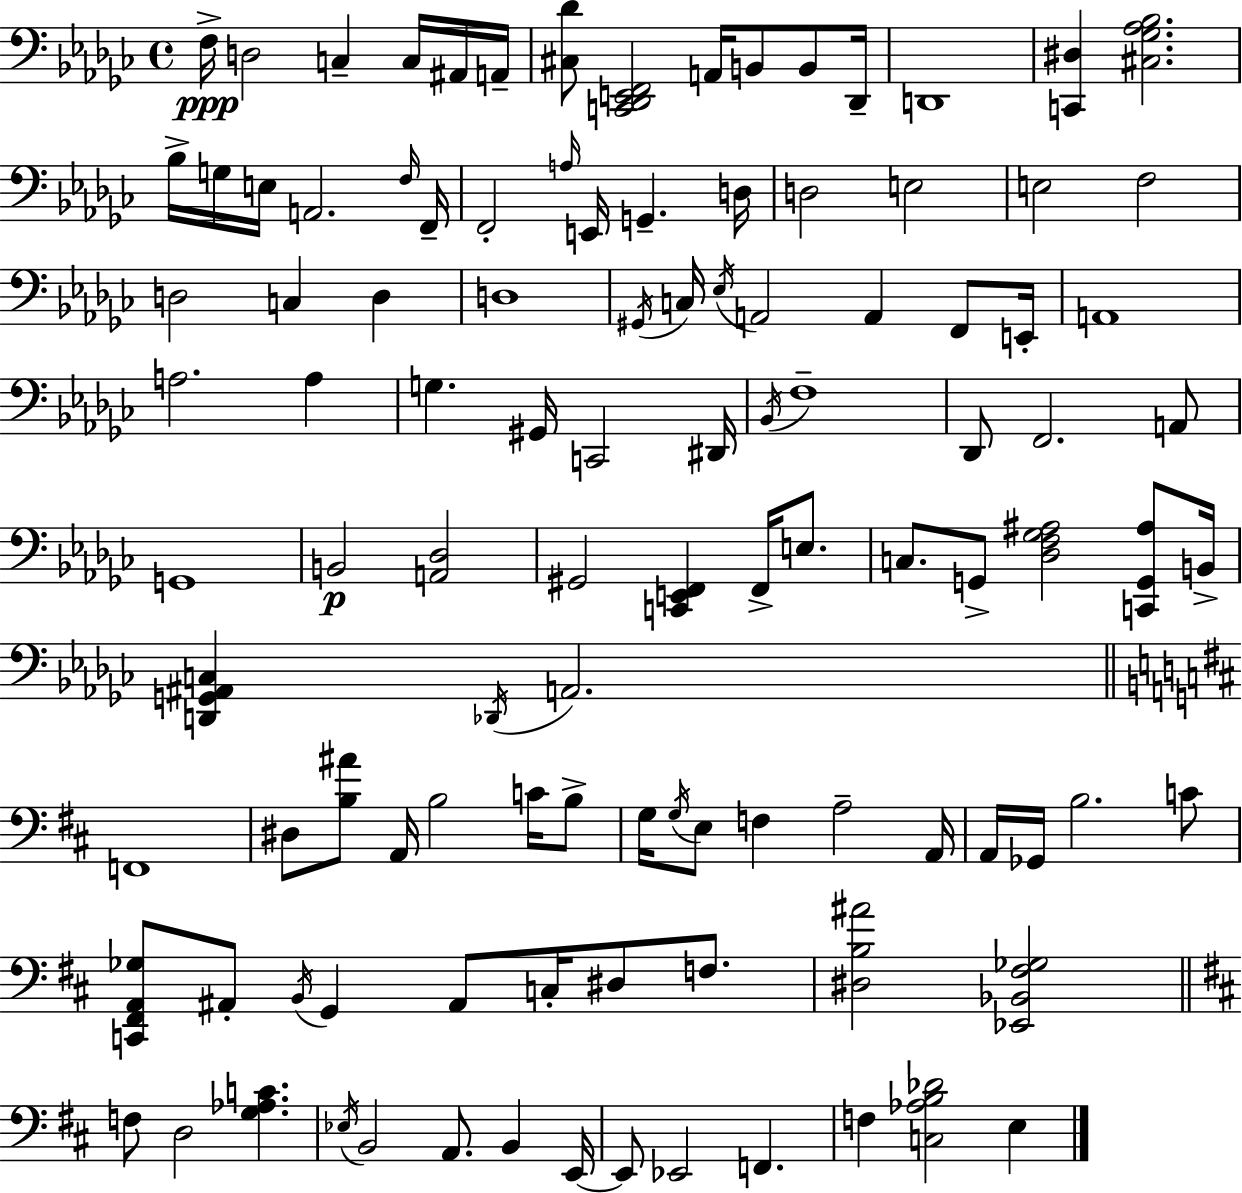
{
  \clef bass
  \time 4/4
  \defaultTimeSignature
  \key ees \minor
  f16->\ppp d2 c4-- c16 ais,16 a,16-- | <cis des'>8 <c, des, e, f,>2 a,16 b,8 b,8 des,16-- | d,1 | <c, dis>4 <cis ges aes bes>2. | \break bes16-> g16 e16 a,2. \grace { f16 } f,16-- | f,2-. \grace { a16 } e,16 g,4.-- d16 | d2 e2 | e2 f2 | \break d2 c4 d4 | d1 | \acciaccatura { gis,16 } c16 \acciaccatura { ees16 } a,2 a,4 f,8 e,16-. | a,1 | \break a2. a4 | g4. gis,16 c,2 dis,16 | \acciaccatura { bes,16 } f1-- | des,8 f,2. a,8 | \break g,1 | b,2\p <a, des>2 | gis,2 <c, e, f,>4 f,16-> e8. | c8. g,8-> <des f ges ais>2 <c, g, ais>8 b,16-> | \break <d, g, ais, c>4 \acciaccatura { des,16 } a,2. | \bar "||" \break \key b \minor f,1 | dis8 <b ais'>8 a,16 b2 c'16 b8-> | g16 \acciaccatura { g16 } e8 f4 a2-- a,16 | a,16 ges,16 b2. c'8 | \break <c, fis, a, ges>8 ais,8-. \acciaccatura { b,16 } g,4 ais,8 c16-. dis8 f8. | <dis b ais'>2 <ees, bes, fis ges>2 | \bar "||" \break \key d \major f8 d2 <g aes c'>4. | \acciaccatura { ees16 } b,2 a,8. b,4 e,16~ | e,8 ees,2 f,4. | f4 <c aes b des'>2 e4 | \break \bar "|."
}